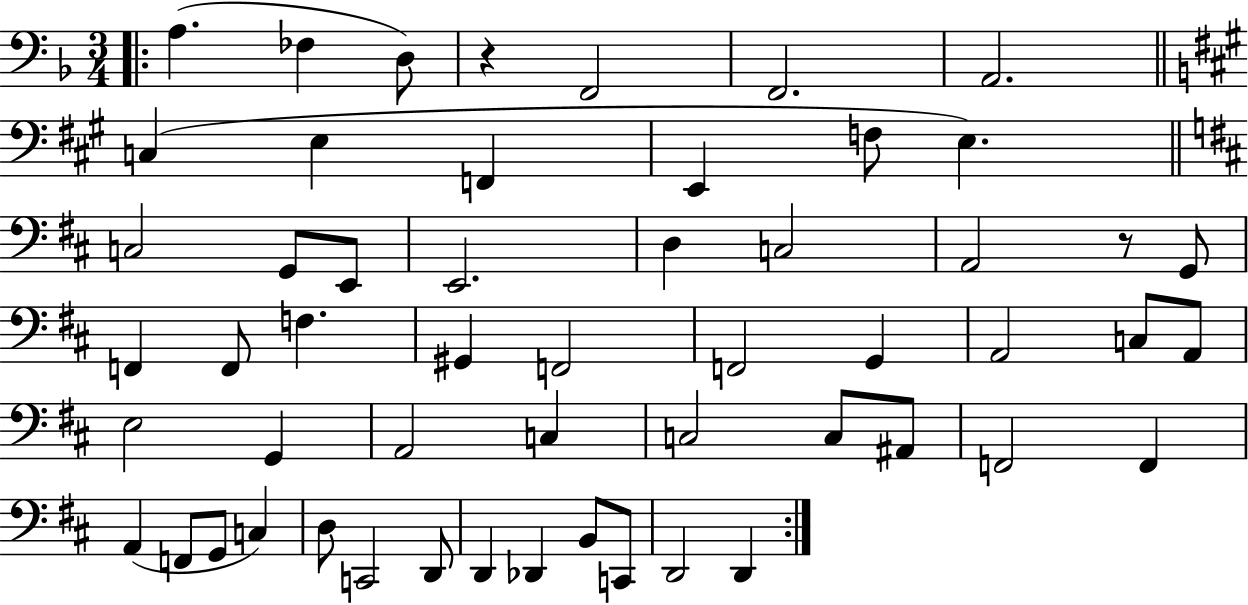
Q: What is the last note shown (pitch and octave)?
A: D2